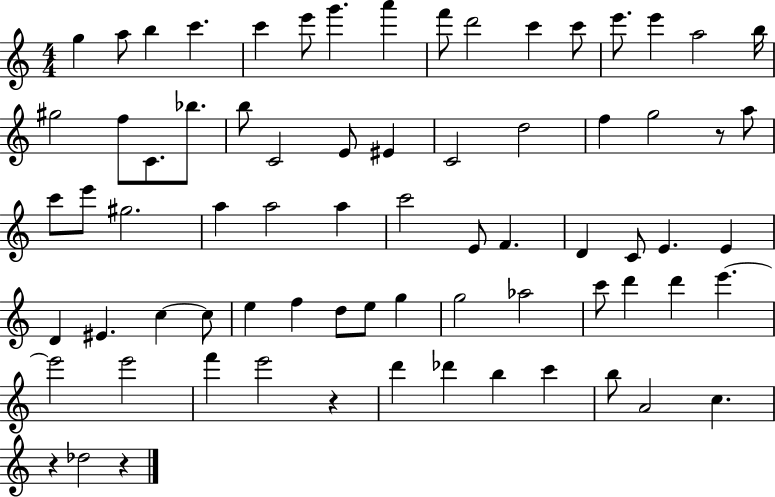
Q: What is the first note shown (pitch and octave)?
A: G5